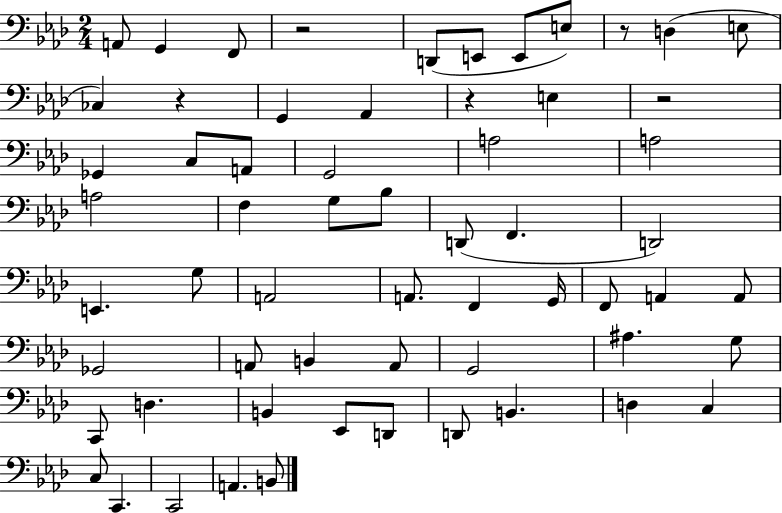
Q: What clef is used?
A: bass